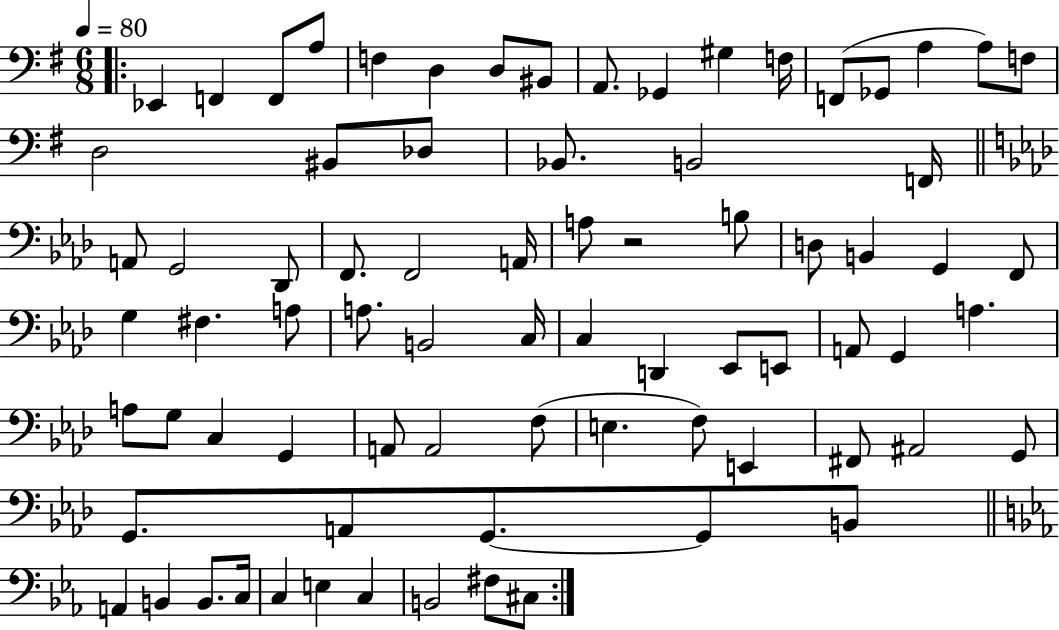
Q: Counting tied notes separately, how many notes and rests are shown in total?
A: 77